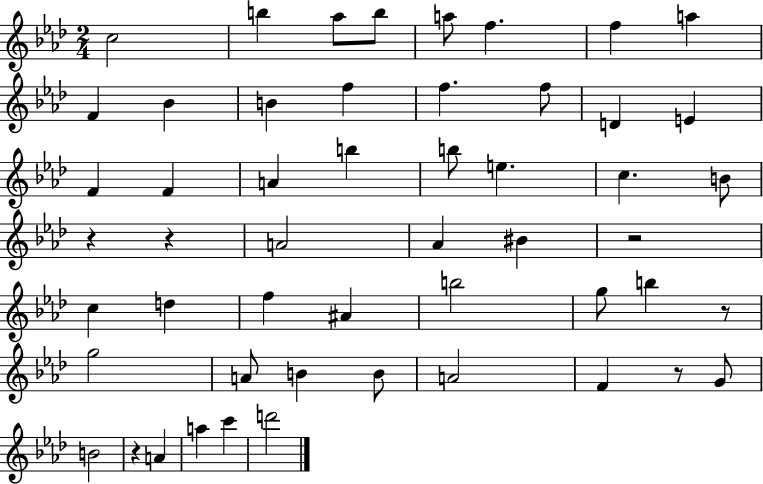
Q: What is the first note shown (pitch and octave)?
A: C5